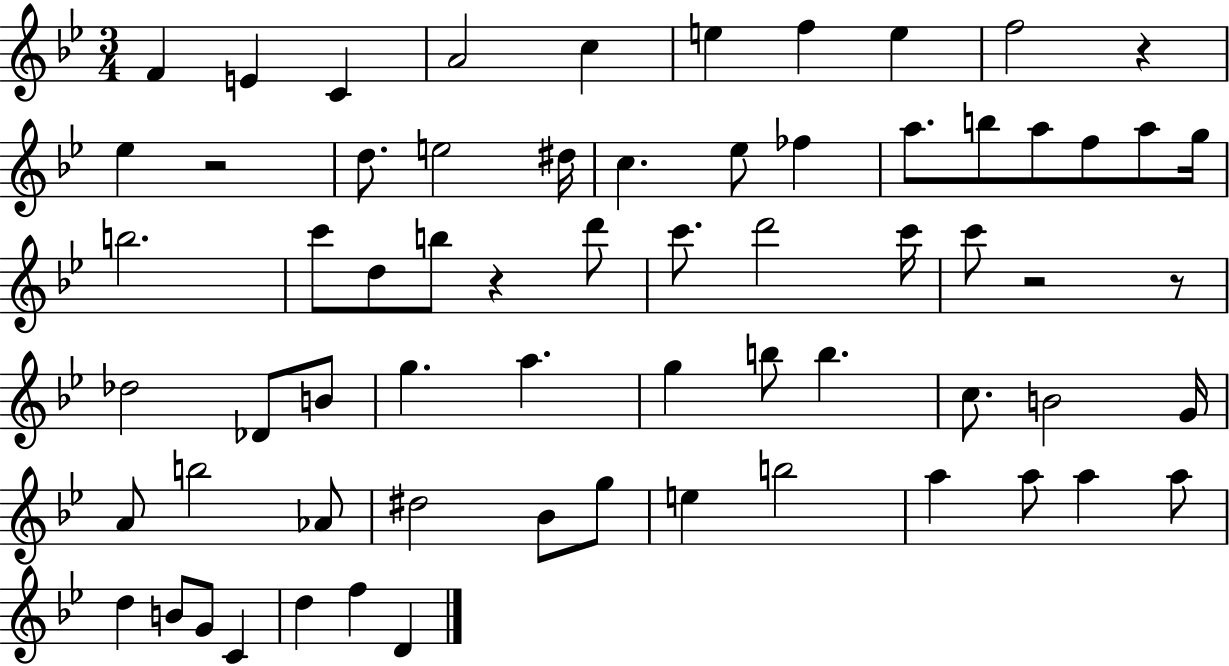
{
  \clef treble
  \numericTimeSignature
  \time 3/4
  \key bes \major
  f'4 e'4 c'4 | a'2 c''4 | e''4 f''4 e''4 | f''2 r4 | \break ees''4 r2 | d''8. e''2 dis''16 | c''4. ees''8 fes''4 | a''8. b''8 a''8 f''8 a''8 g''16 | \break b''2. | c'''8 d''8 b''8 r4 d'''8 | c'''8. d'''2 c'''16 | c'''8 r2 r8 | \break des''2 des'8 b'8 | g''4. a''4. | g''4 b''8 b''4. | c''8. b'2 g'16 | \break a'8 b''2 aes'8 | dis''2 bes'8 g''8 | e''4 b''2 | a''4 a''8 a''4 a''8 | \break d''4 b'8 g'8 c'4 | d''4 f''4 d'4 | \bar "|."
}